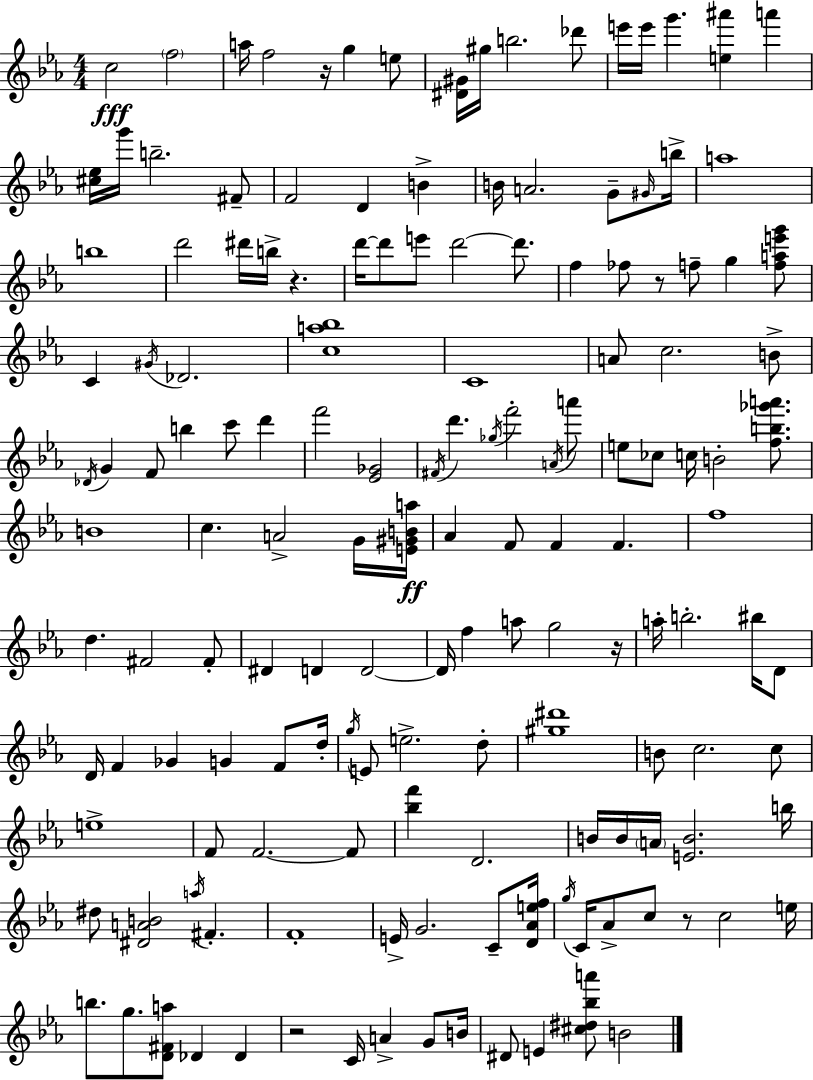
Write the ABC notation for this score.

X:1
T:
M:4/4
L:1/8
K:Cm
!fff!c4 f4 | =a/2 f4 z/2 g2 =e | [^D^G]/2 ^g/2 =b6 _d' | =e'/2 =e'/2 g'3 [=e^a']2 =a'2 |
[^ce]/2 g'/2 !tenuto!=b6 !tenuto!^F | F4 D2 !accent!=B2 | =B/2 =A6 !tenuto!G {^G/2} !accent!=b/2 | =a8 |
=b8 | d'4 ^d'/2 !accent!=b/2 z3 | d'/2- d' =e' d'4- d'3/2 | f2 _f z !tenuto!=f g2 [=f=a=e'g'] |
C2 {/^G/2} _D6 | [c=ab]8 | C8 | =A c6 !accent!=B |
{/_D/2} G2 F =b2 c' =d'2 | f'4 [E_G]4 | {/^F/2} d'3 {/_g/2} .=f'4 {/=A/2} =a' | =e _c =c/2 .=B4 [f=b_g'=a']3/2 |
=B8 | c3 !accent!=A4 G/2 !ff![=E^G=B=a]/2 | A2 F F2 F3 | f8 |
d3 ^F4 .^F | ^D2 =D2 =D4- | D/2 f2 =a g4 z/2 | .=a/2 .=b6 ^b/2 D |
D/2 F2 _G2 =G2 F .d/2 | {/g/2} =E !accent!=e6 .d | [^g^d']8 | =B c6 c |
!accent!=e8 | F F6- F | [bf']2 D6 | =B/2 =B/2 =A/2 [=E=B]6 =b/2 |
^d [^D=A=B]4 {/=a/2} .^F3 | .F8 | !accent!=E/2 G6 !tenuto!C [DA=ef]/2 | {/g/2} C/2 !accent!A c z c4 =e/2 |
=b3/2 g3/2 [D^F=a] _D2 _D2 | z4 C/2 !accent!=A2 G =B/2 | ^D =E2 [^c^db=a'] =B4 |]